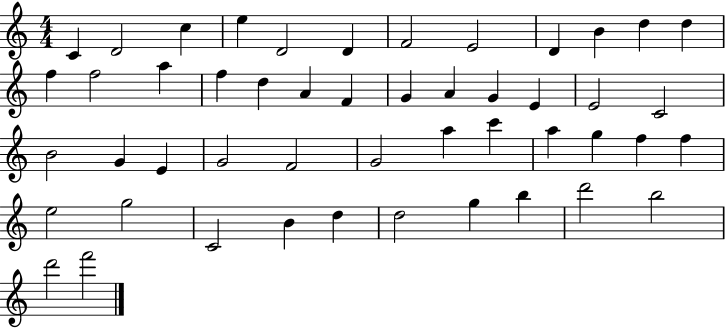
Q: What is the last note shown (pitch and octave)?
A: F6